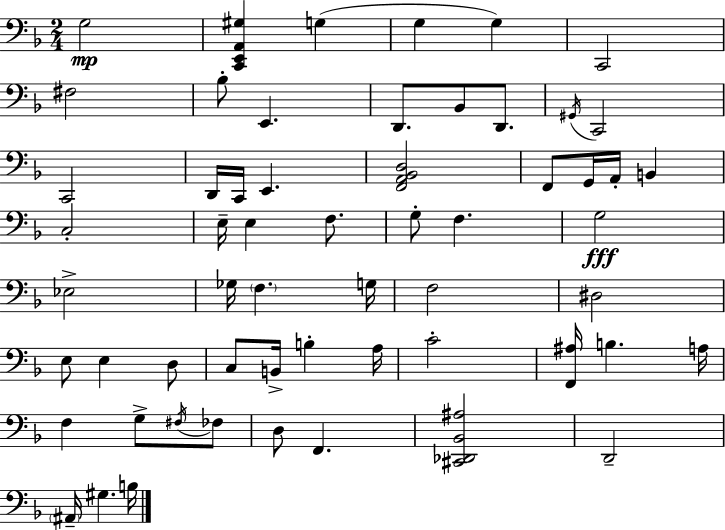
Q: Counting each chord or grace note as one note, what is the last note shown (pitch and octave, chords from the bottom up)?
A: B3